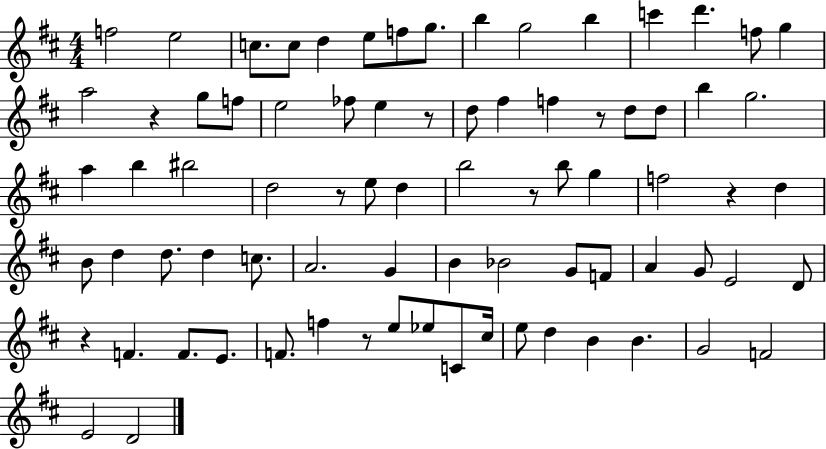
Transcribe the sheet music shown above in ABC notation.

X:1
T:
M:4/4
L:1/8
K:D
=f4 e4 | =c3/2 =c d2 e =f g3/2 | b2 g4 b2 | =c'2 d'3 =f g2 |
a4 z2 g =f | e4 _f e2 z | d f2 =f2 z d d | b2 g6 |
a2 b2 ^b4 | d4 z e d2 | b4 z b g2 | =f4 z2 d2 |
B d2 d3/2 d2 =c3/2 | A6 G2 | B2 _B4 G =F | A2 G E4 D |
z2 =F3 =F3/2 E3/2 | =F3/2 =f2 z e _e =C ^c/2 | e d2 B2 B3 | G4 =F4 |
E4 D4 |]